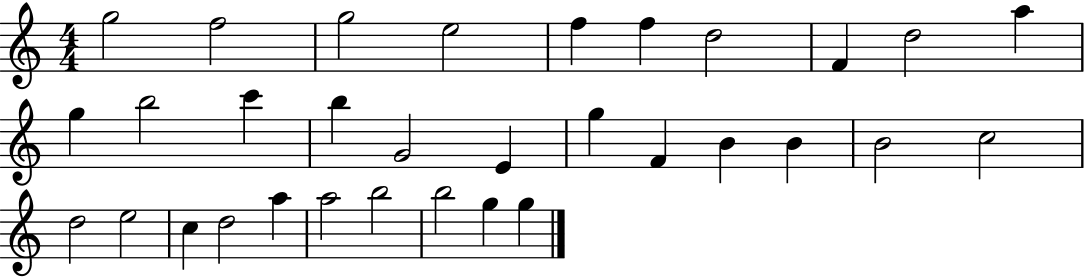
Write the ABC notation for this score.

X:1
T:
M:4/4
L:1/8
K:C
g4 f4 | g4 e4 | f2 f2 d4 | F2 d4 a2 |
g2 b4 c'2 | b2 G4 E2 | g2 F2 B2 B2 | B4 c4 |
d4 e4 | c2 d4 a2 | a4 b4 | b4 g2 g2 |]